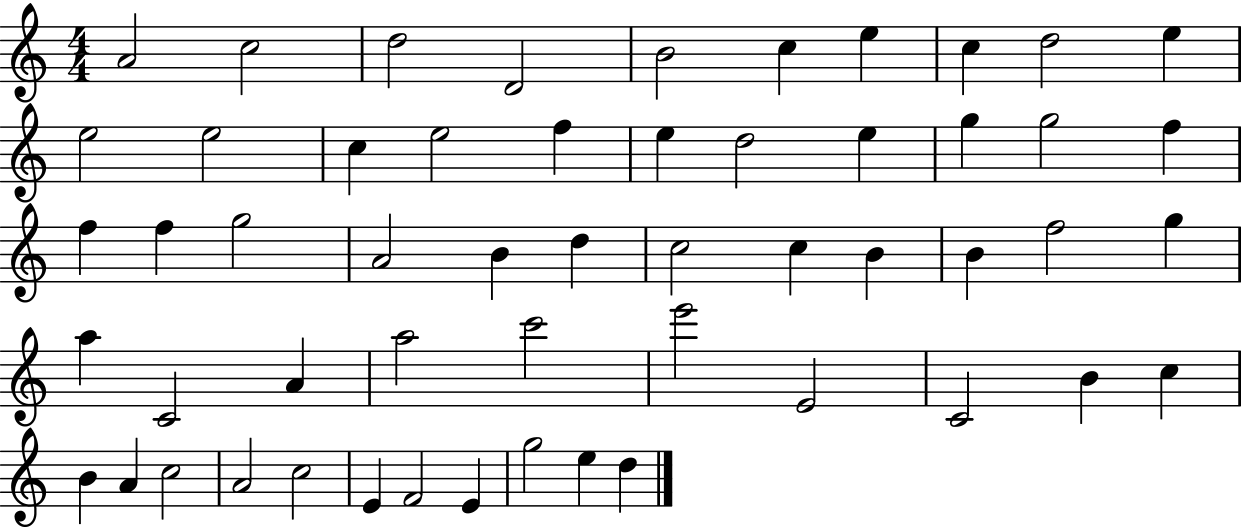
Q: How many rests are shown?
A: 0